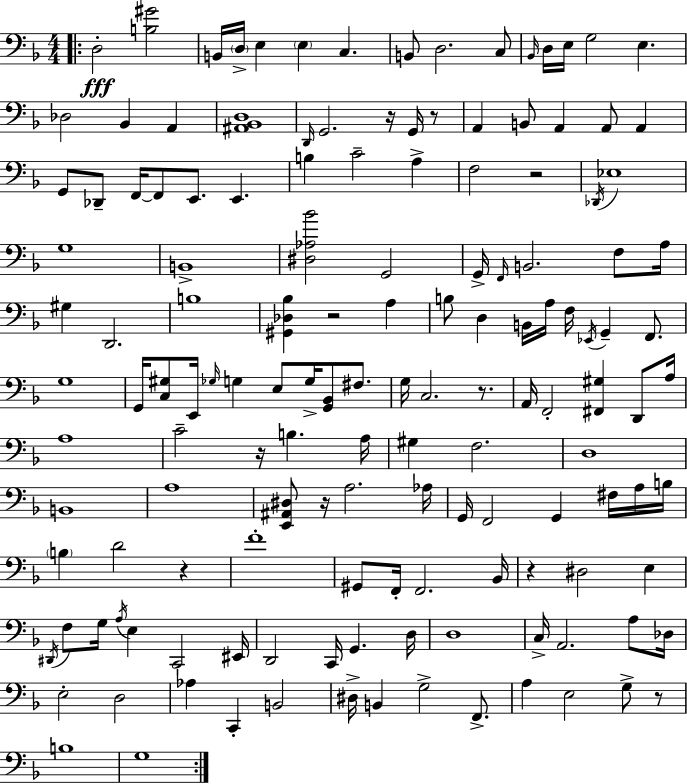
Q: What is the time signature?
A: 4/4